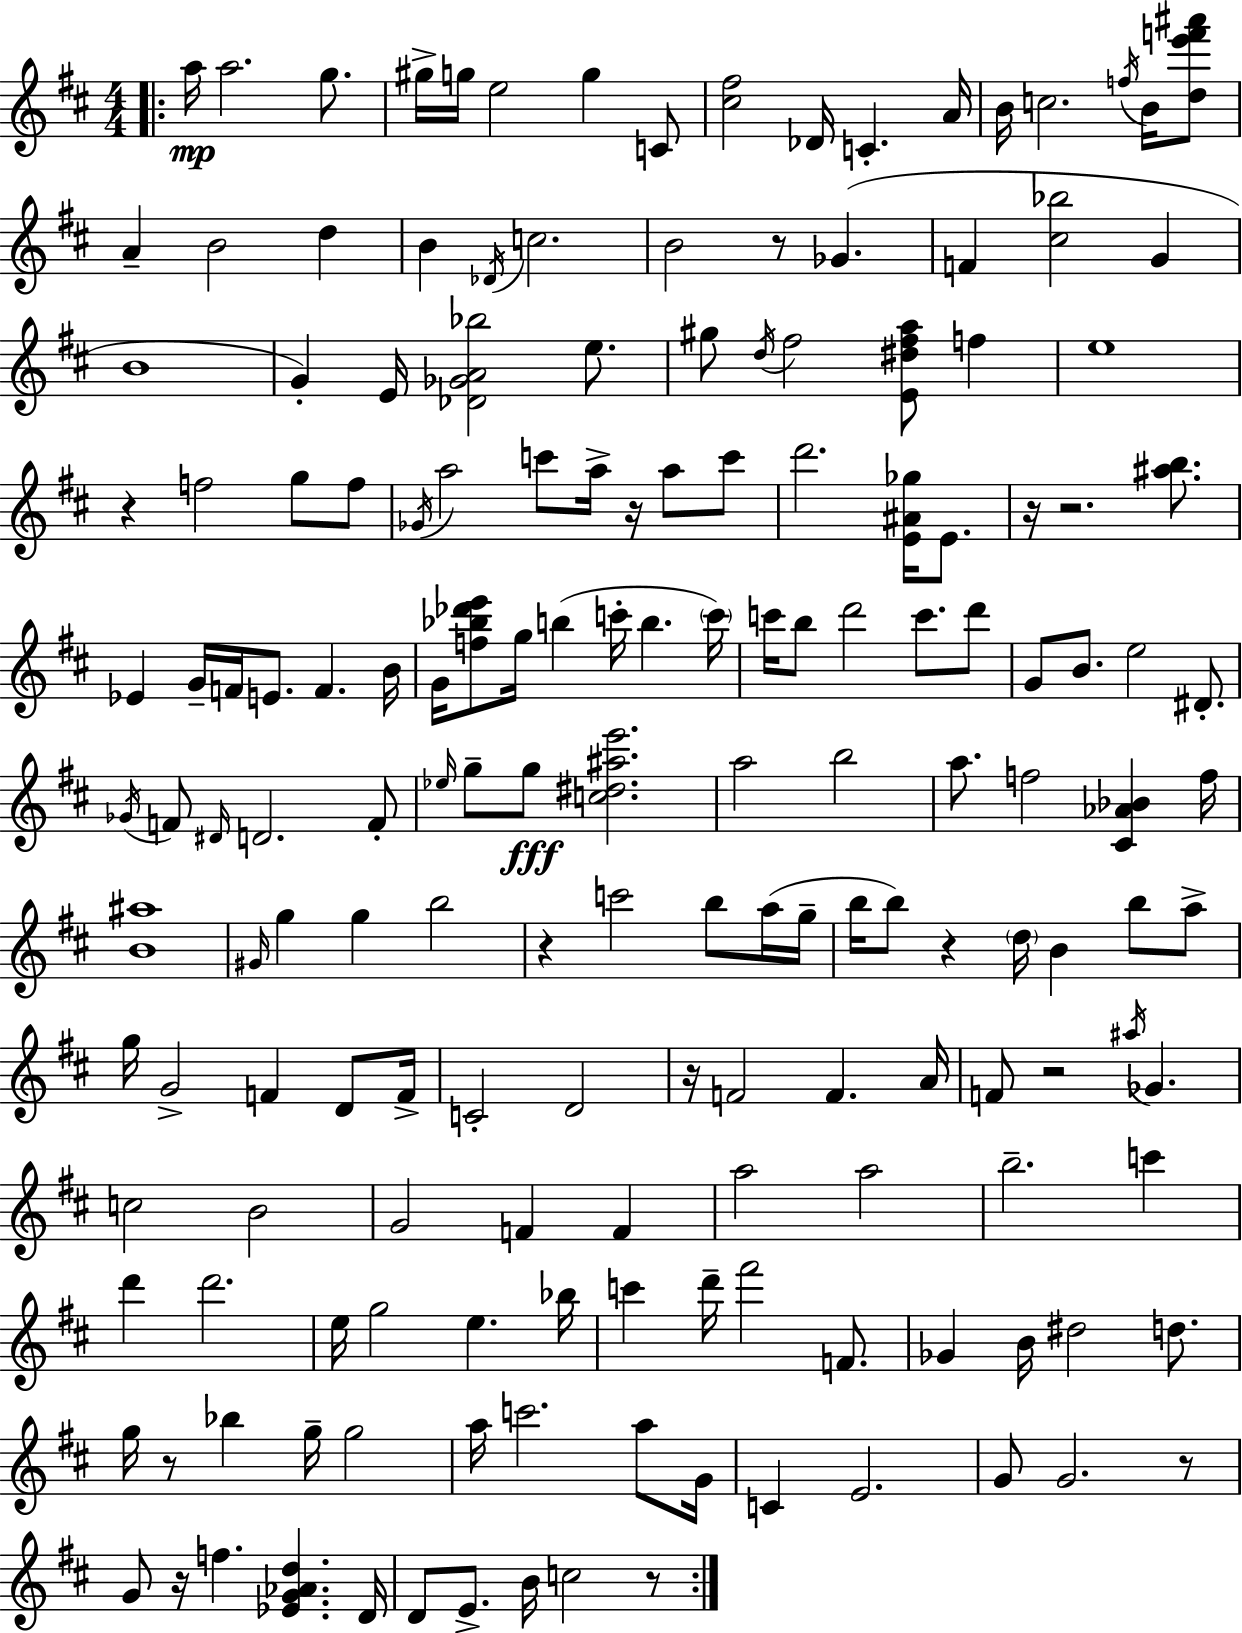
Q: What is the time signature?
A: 4/4